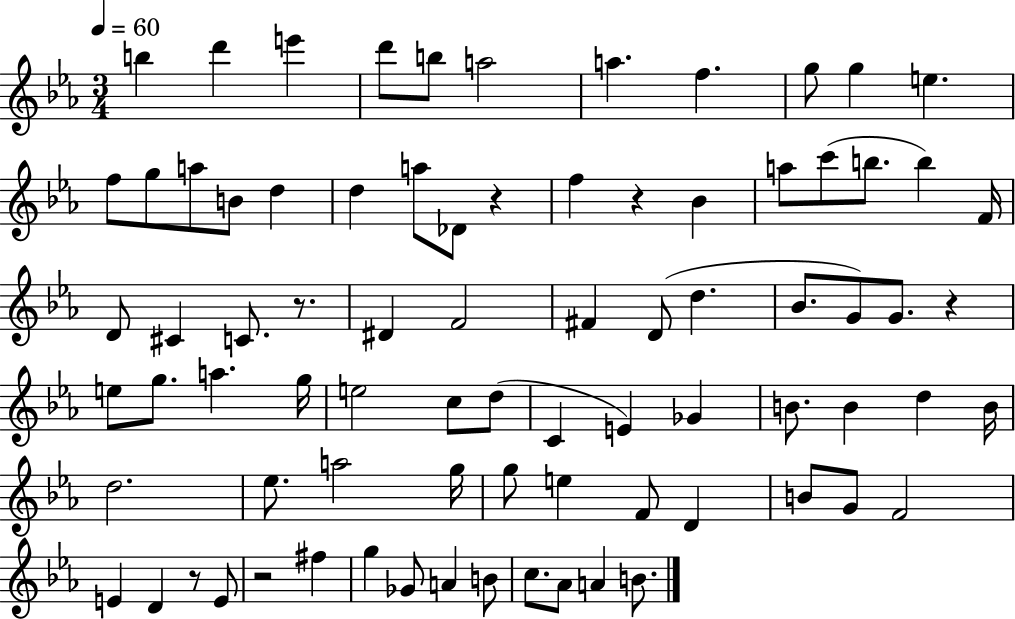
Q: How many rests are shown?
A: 6